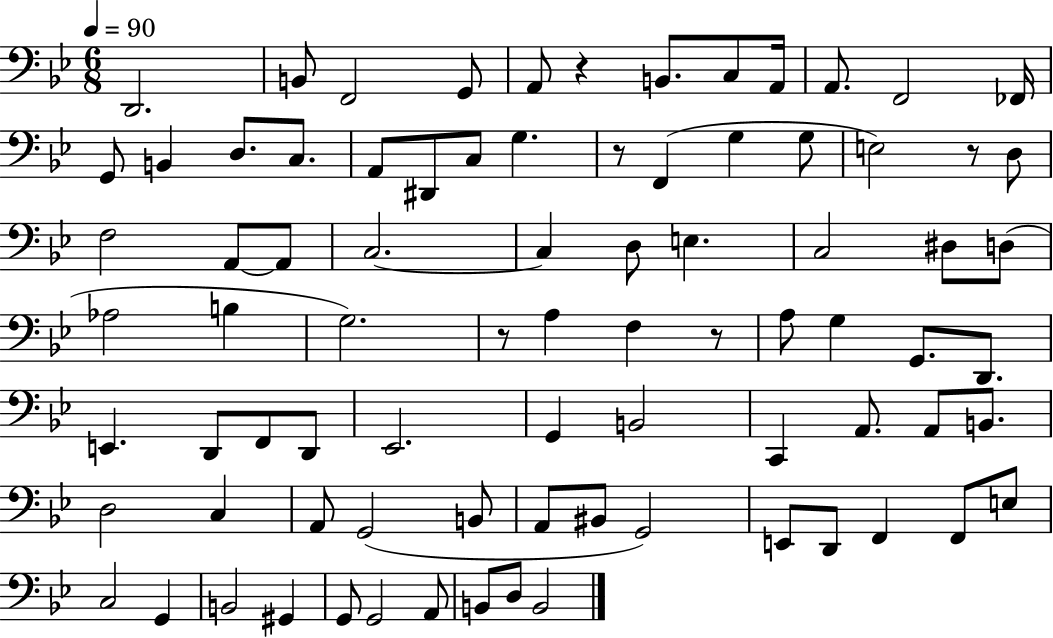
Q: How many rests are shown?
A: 5